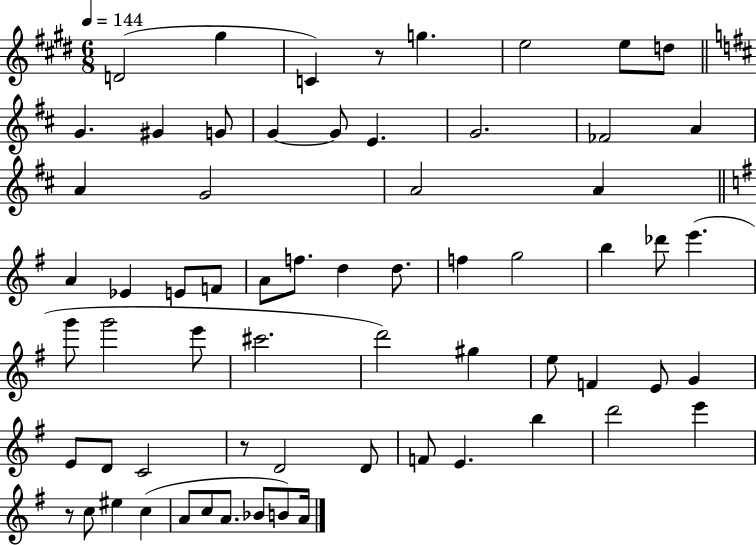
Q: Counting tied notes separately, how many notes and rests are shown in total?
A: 65